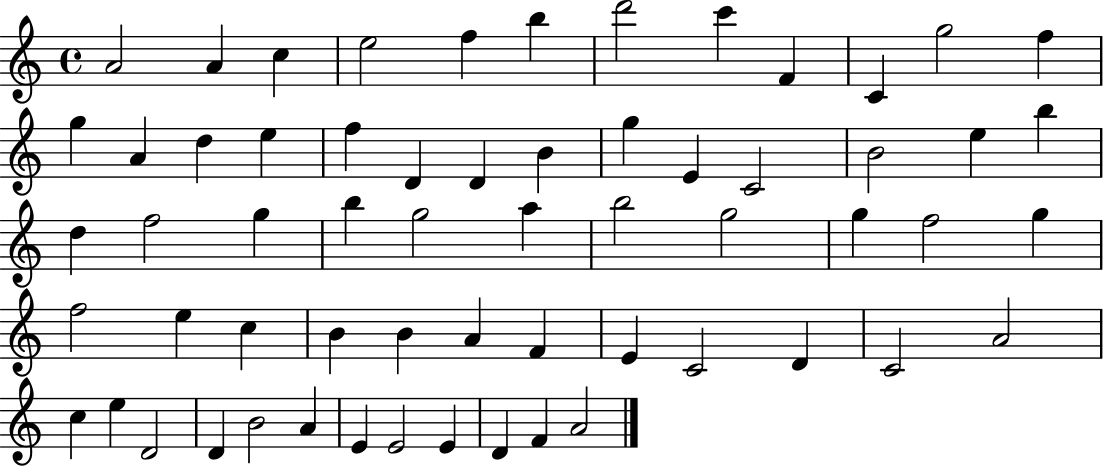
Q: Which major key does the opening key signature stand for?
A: C major